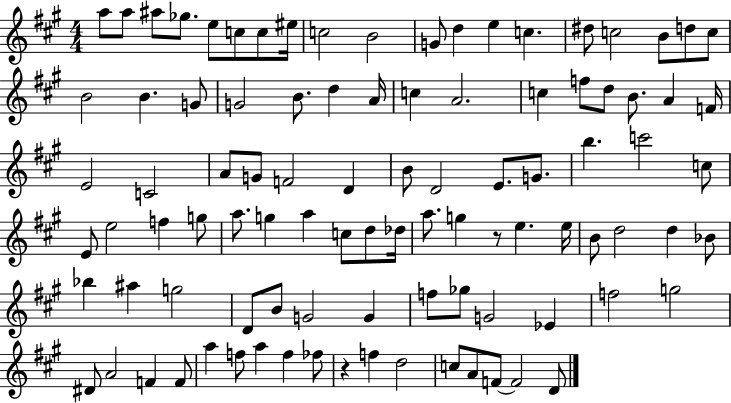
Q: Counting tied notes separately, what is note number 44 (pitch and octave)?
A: G4